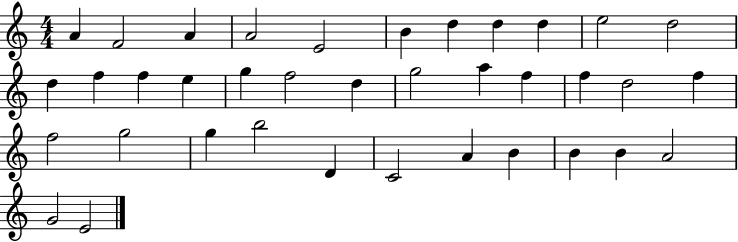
A4/q F4/h A4/q A4/h E4/h B4/q D5/q D5/q D5/q E5/h D5/h D5/q F5/q F5/q E5/q G5/q F5/h D5/q G5/h A5/q F5/q F5/q D5/h F5/q F5/h G5/h G5/q B5/h D4/q C4/h A4/q B4/q B4/q B4/q A4/h G4/h E4/h